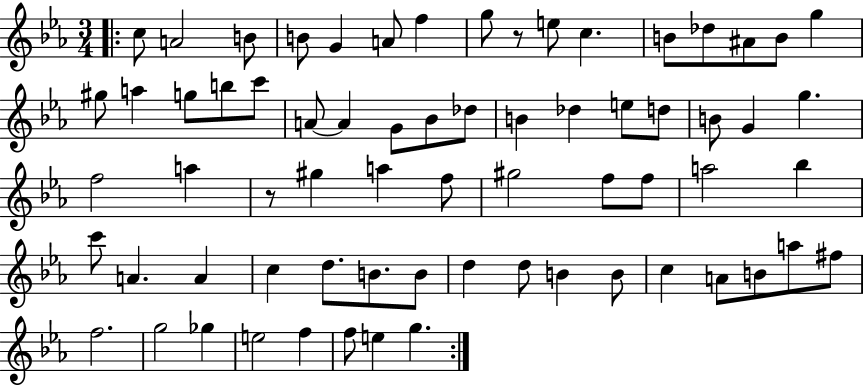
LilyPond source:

{
  \clef treble
  \numericTimeSignature
  \time 3/4
  \key ees \major
  \repeat volta 2 { \bar ".|:" c''8 a'2 b'8 | b'8 g'4 a'8 f''4 | g''8 r8 e''8 c''4. | b'8 des''8 ais'8 b'8 g''4 | \break gis''8 a''4 g''8 b''8 c'''8 | a'8~ a'4 g'8 bes'8 des''8 | b'4 des''4 e''8 d''8 | b'8 g'4 g''4. | \break f''2 a''4 | r8 gis''4 a''4 f''8 | gis''2 f''8 f''8 | a''2 bes''4 | \break c'''8 a'4. a'4 | c''4 d''8. b'8. b'8 | d''4 d''8 b'4 b'8 | c''4 a'8 b'8 a''8 fis''8 | \break f''2. | g''2 ges''4 | e''2 f''4 | f''8 e''4 g''4. | \break }
}